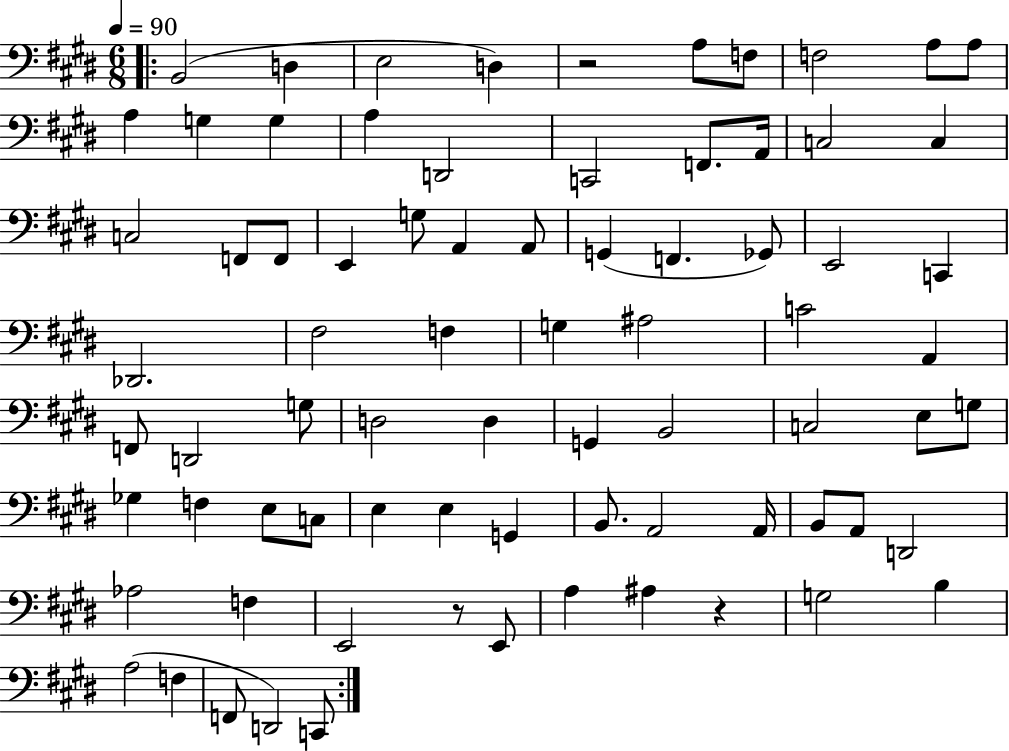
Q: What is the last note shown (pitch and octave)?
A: C2